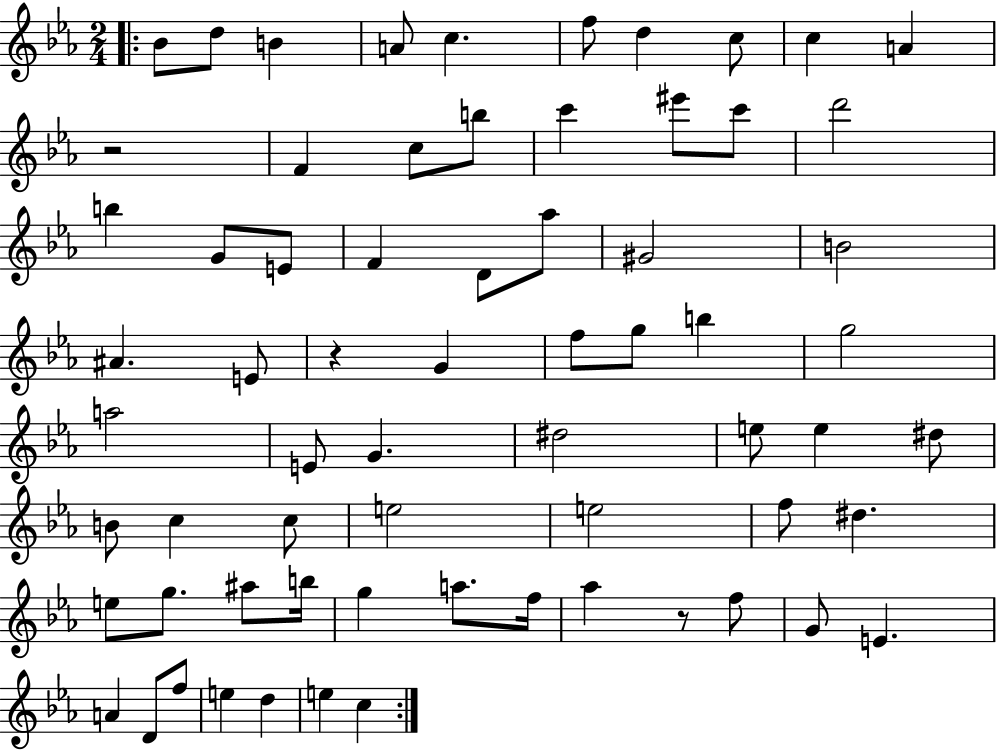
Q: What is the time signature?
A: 2/4